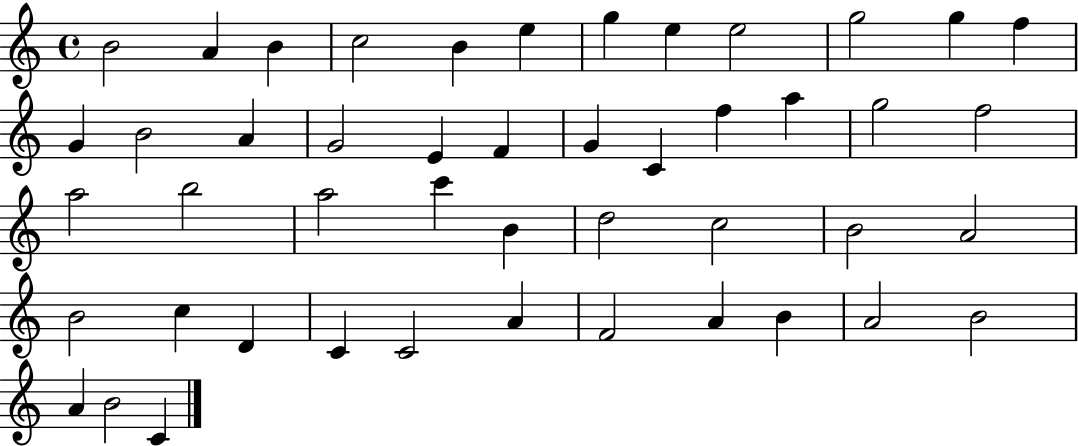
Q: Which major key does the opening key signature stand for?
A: C major